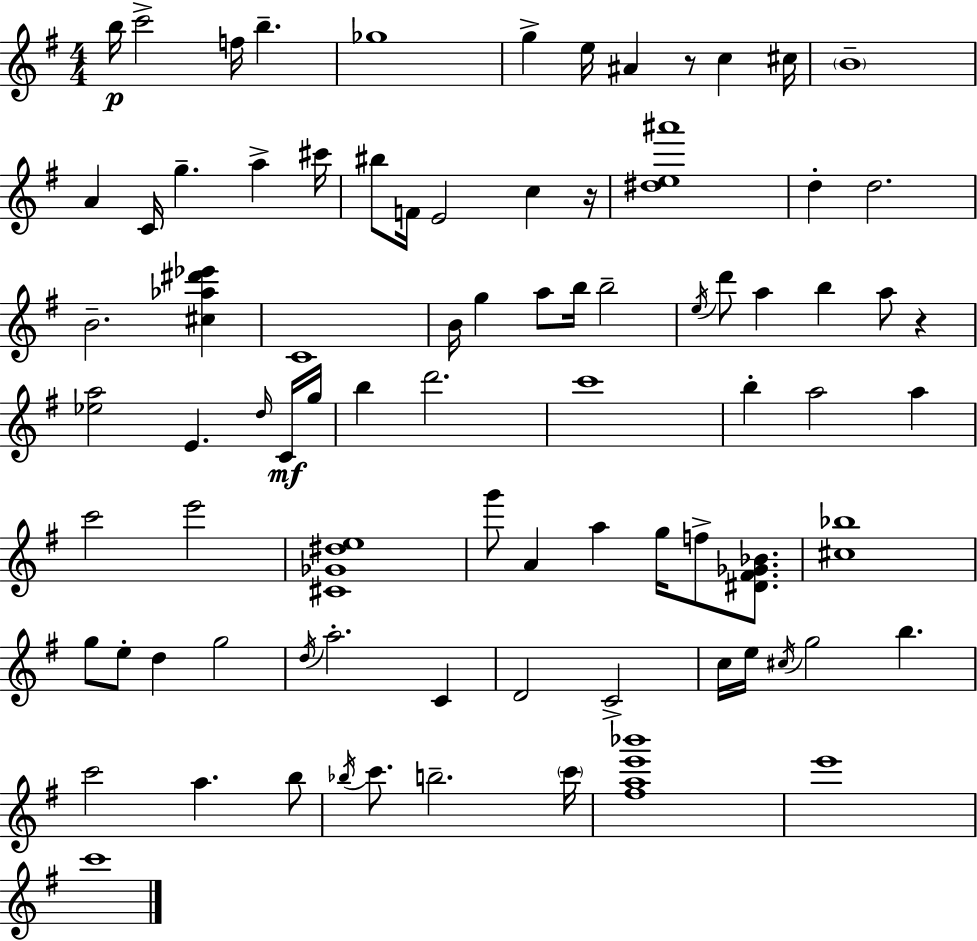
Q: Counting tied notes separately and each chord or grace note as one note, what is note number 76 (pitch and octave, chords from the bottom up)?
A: C6